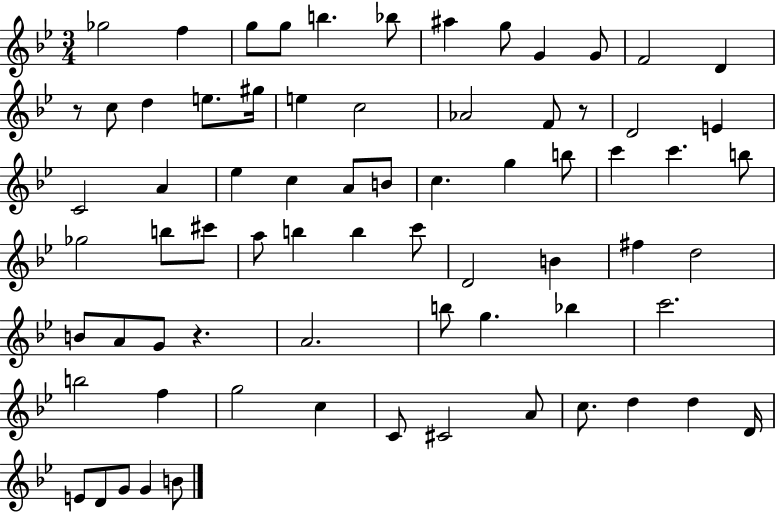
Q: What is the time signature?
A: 3/4